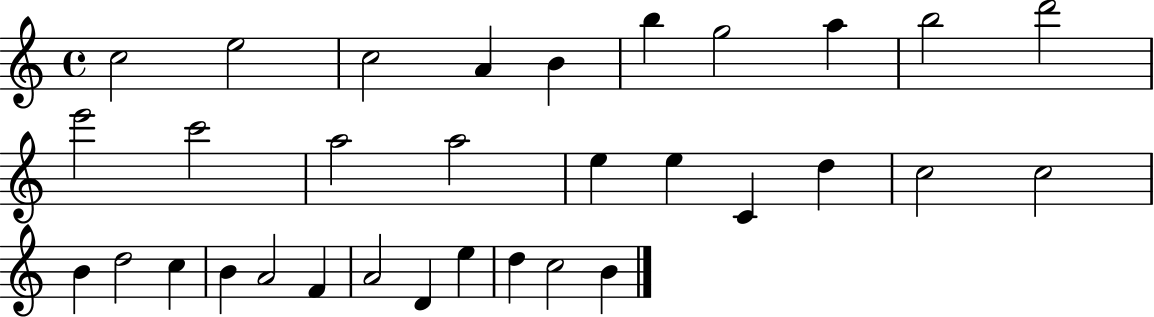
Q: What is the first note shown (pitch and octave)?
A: C5